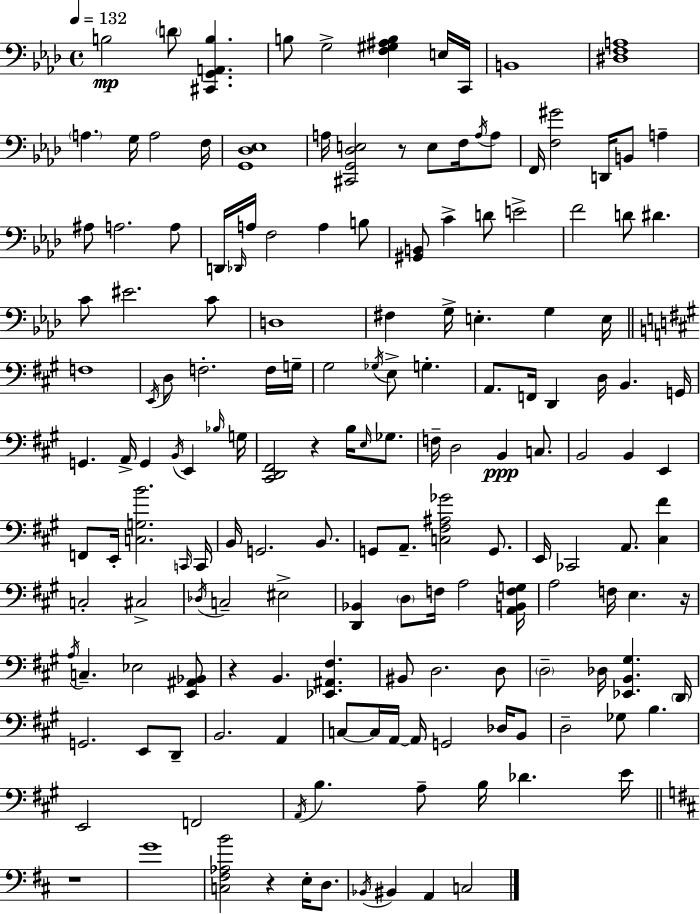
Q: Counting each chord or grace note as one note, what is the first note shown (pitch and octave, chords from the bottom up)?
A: B3